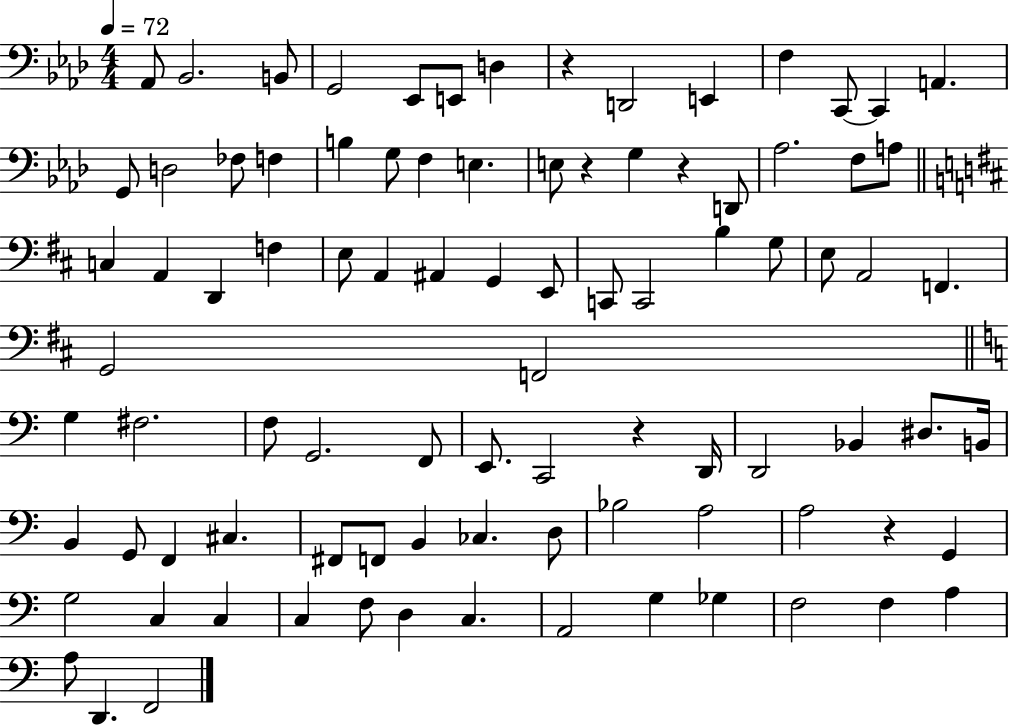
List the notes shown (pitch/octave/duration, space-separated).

Ab2/e Bb2/h. B2/e G2/h Eb2/e E2/e D3/q R/q D2/h E2/q F3/q C2/e C2/q A2/q. G2/e D3/h Fb3/e F3/q B3/q G3/e F3/q E3/q. E3/e R/q G3/q R/q D2/e Ab3/h. F3/e A3/e C3/q A2/q D2/q F3/q E3/e A2/q A#2/q G2/q E2/e C2/e C2/h B3/q G3/e E3/e A2/h F2/q. G2/h F2/h G3/q F#3/h. F3/e G2/h. F2/e E2/e. C2/h R/q D2/s D2/h Bb2/q D#3/e. B2/s B2/q G2/e F2/q C#3/q. F#2/e F2/e B2/q Cb3/q. D3/e Bb3/h A3/h A3/h R/q G2/q G3/h C3/q C3/q C3/q F3/e D3/q C3/q. A2/h G3/q Gb3/q F3/h F3/q A3/q A3/e D2/q. F2/h